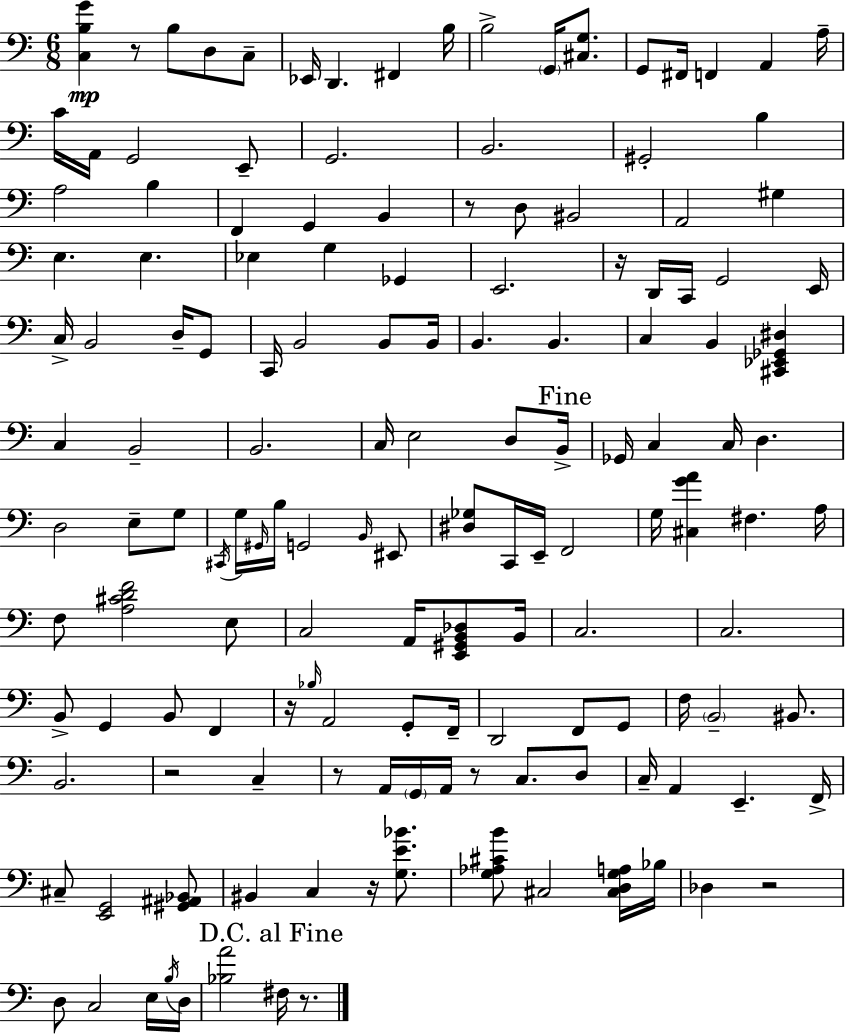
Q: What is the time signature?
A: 6/8